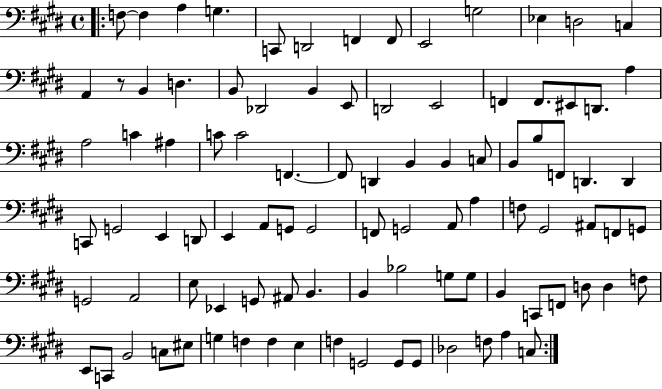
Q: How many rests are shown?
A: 1